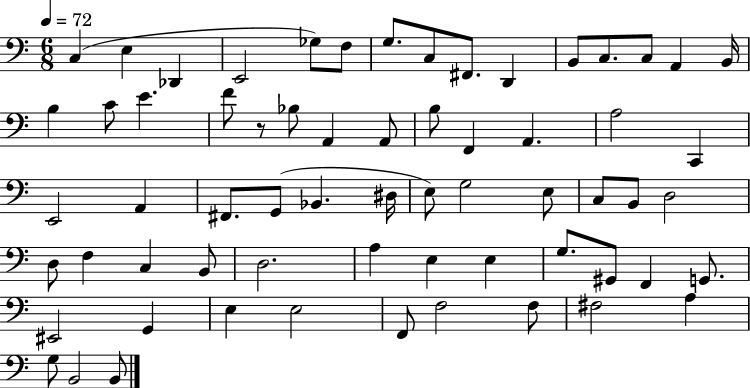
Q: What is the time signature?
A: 6/8